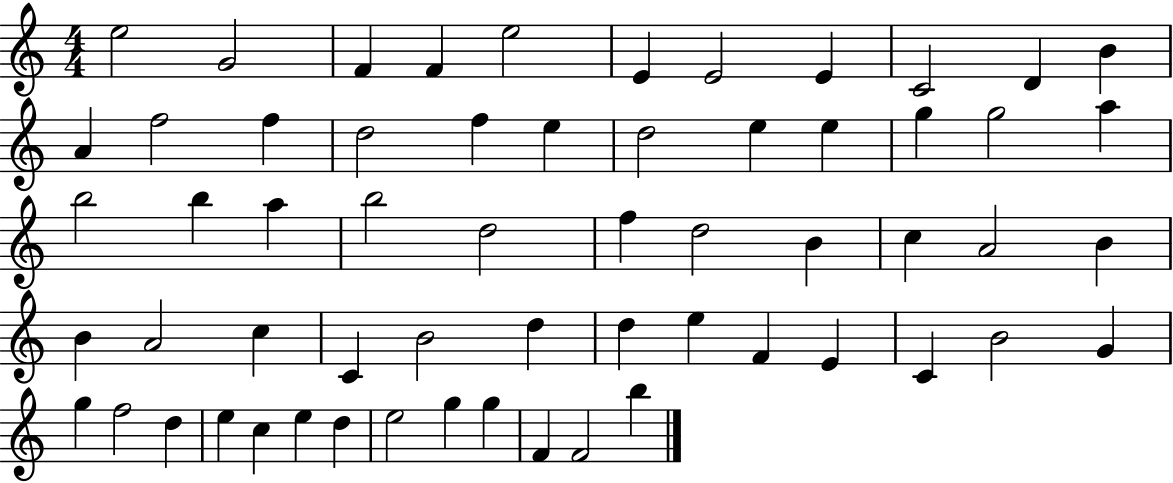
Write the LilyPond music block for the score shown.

{
  \clef treble
  \numericTimeSignature
  \time 4/4
  \key c \major
  e''2 g'2 | f'4 f'4 e''2 | e'4 e'2 e'4 | c'2 d'4 b'4 | \break a'4 f''2 f''4 | d''2 f''4 e''4 | d''2 e''4 e''4 | g''4 g''2 a''4 | \break b''2 b''4 a''4 | b''2 d''2 | f''4 d''2 b'4 | c''4 a'2 b'4 | \break b'4 a'2 c''4 | c'4 b'2 d''4 | d''4 e''4 f'4 e'4 | c'4 b'2 g'4 | \break g''4 f''2 d''4 | e''4 c''4 e''4 d''4 | e''2 g''4 g''4 | f'4 f'2 b''4 | \break \bar "|."
}